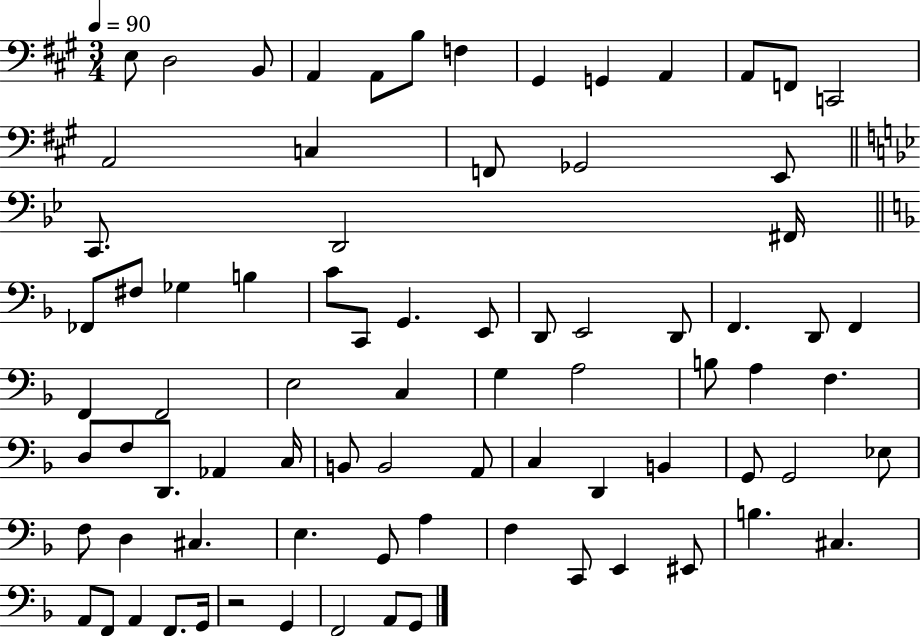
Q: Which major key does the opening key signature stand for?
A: A major